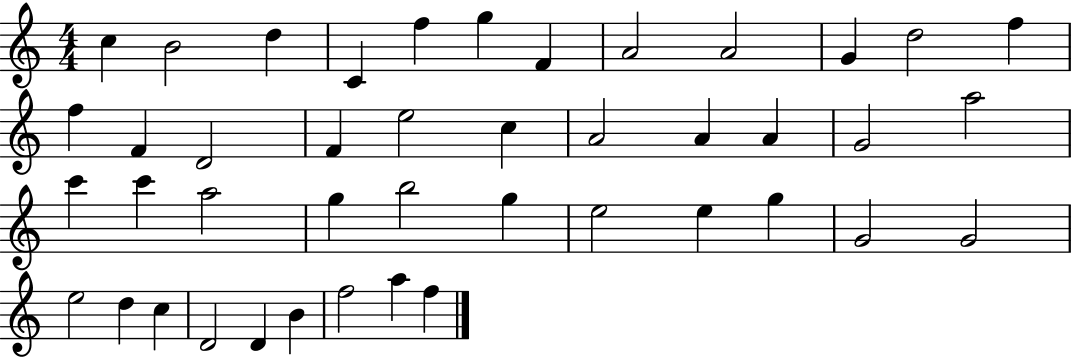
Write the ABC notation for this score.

X:1
T:
M:4/4
L:1/8
K:C
c2 B4 d2 | C2 f2 g2 F2 | A4 A4 | G2 d4 f2 |
f2 F2 D4 | F2 e4 c2 | A4 A2 A2 | G4 a4 |
c'2 c'2 a4 | g2 b4 g2 | e4 e2 g2 | G4 G4 |
e4 d2 c2 | D4 D2 B2 | f4 a2 f2 |]